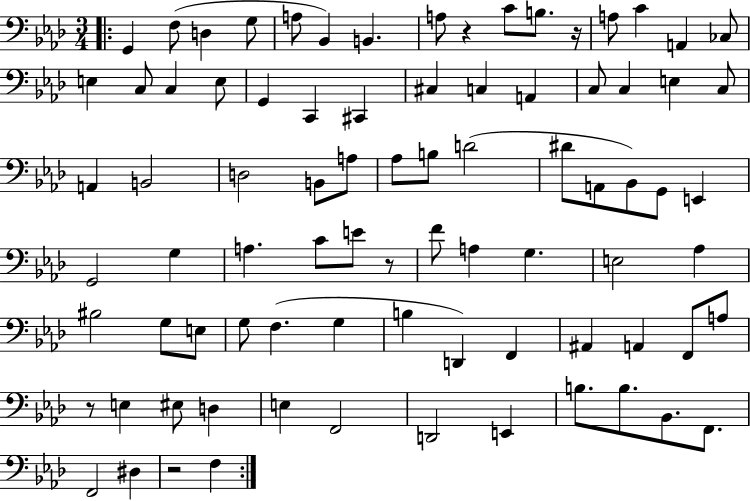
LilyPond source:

{
  \clef bass
  \numericTimeSignature
  \time 3/4
  \key aes \major
  \repeat volta 2 { \bar ".|:" g,4 f8( d4 g8 | a8 bes,4) b,4. | a8 r4 c'8 b8. r16 | a8 c'4 a,4 ces8 | \break e4 c8 c4 e8 | g,4 c,4 cis,4 | cis4 c4 a,4 | c8 c4 e4 c8 | \break a,4 b,2 | d2 b,8 a8 | aes8 b8 d'2( | dis'8 a,8 bes,8) g,8 e,4 | \break g,2 g4 | a4. c'8 e'8 r8 | f'8 a4 g4. | e2 aes4 | \break bis2 g8 e8 | g8 f4.( g4 | b4 d,4) f,4 | ais,4 a,4 f,8 a8 | \break r8 e4 eis8 d4 | e4 f,2 | d,2 e,4 | b8. b8. bes,8. f,8. | \break f,2 dis4 | r2 f4 | }
}